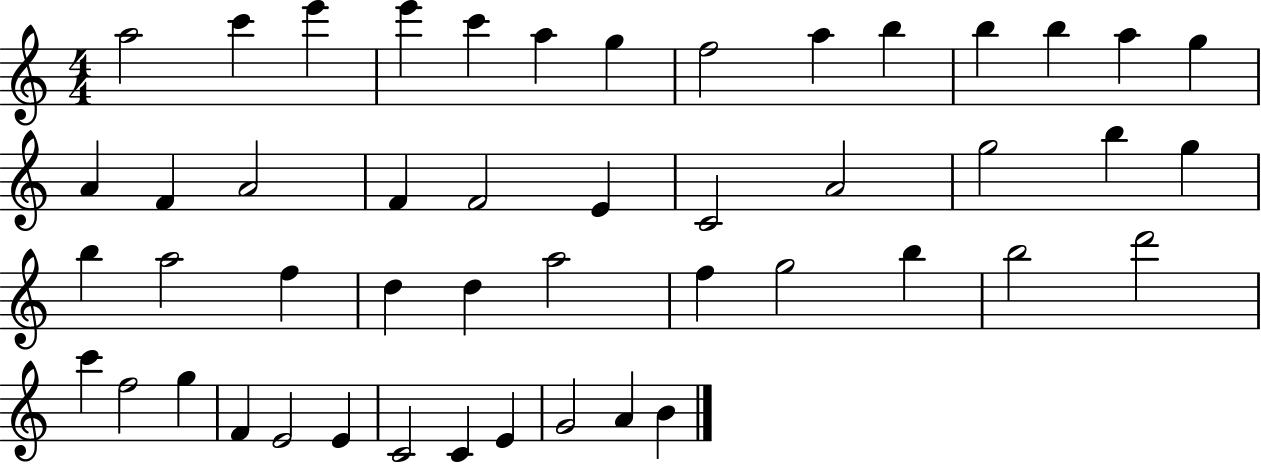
X:1
T:
M:4/4
L:1/8
K:C
a4 c'2 e'2 | e'2 c'2 a2 g2 | f4 a2 b2 | b2 b2 a2 g2 |
A2 F2 A4 | F2 F4 E2 | C4 A4 | g4 b2 g2 |
b2 a4 f2 | d2 d2 a4 | f2 g4 b2 | b4 d'4 |
c'2 f4 g2 | F2 E4 E2 | C4 C2 E2 | G4 A2 B2 |]